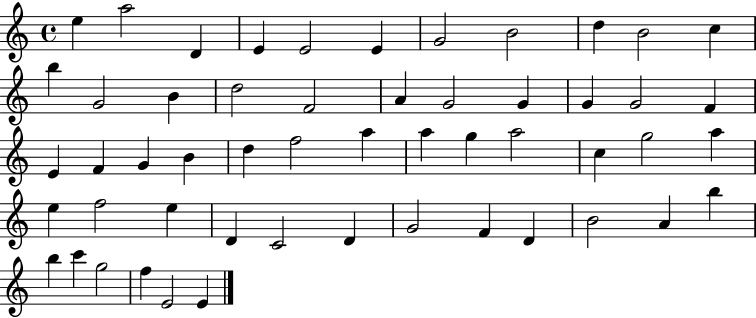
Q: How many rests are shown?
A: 0